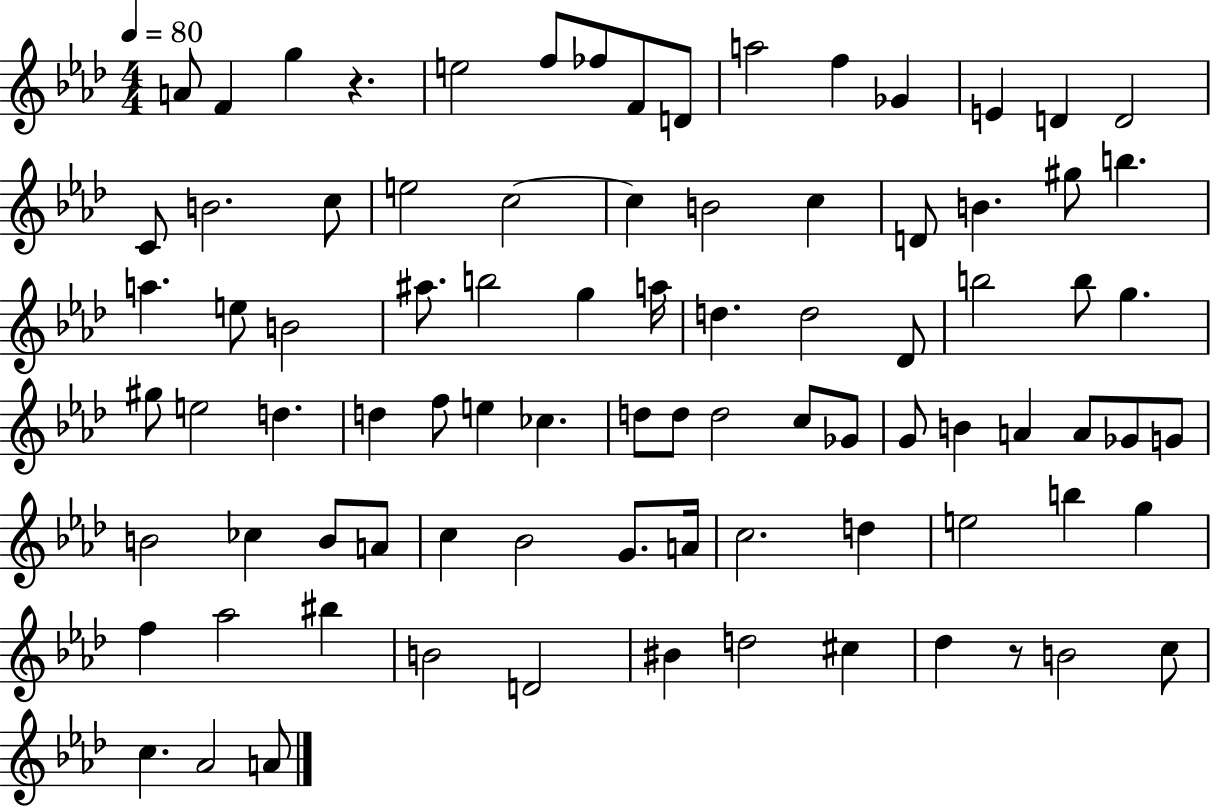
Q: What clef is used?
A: treble